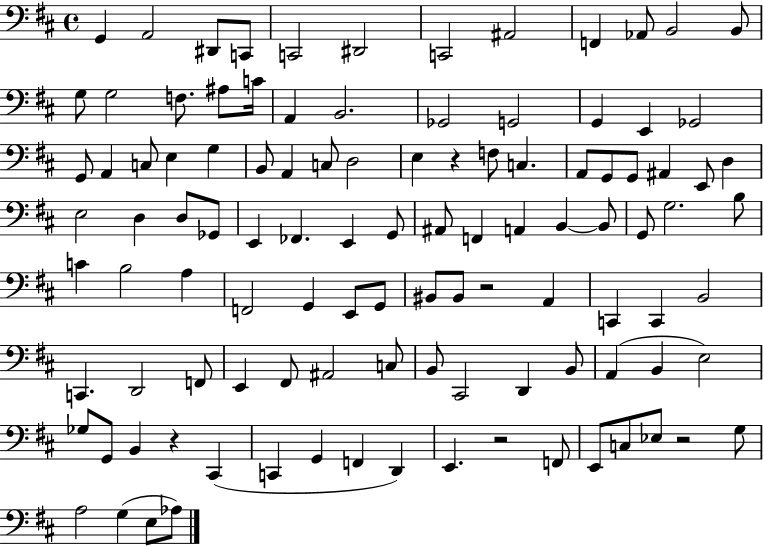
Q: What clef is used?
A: bass